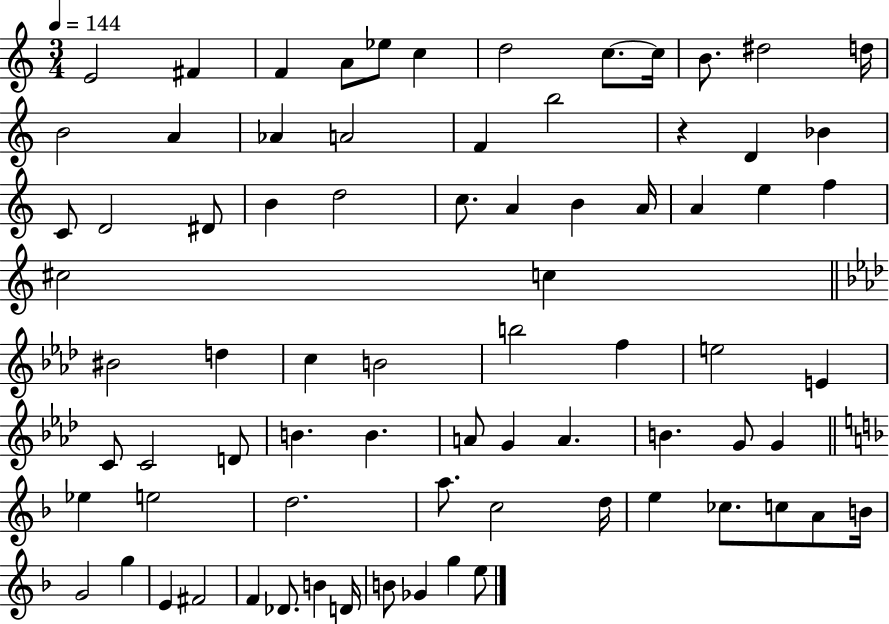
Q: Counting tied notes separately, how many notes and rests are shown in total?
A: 77